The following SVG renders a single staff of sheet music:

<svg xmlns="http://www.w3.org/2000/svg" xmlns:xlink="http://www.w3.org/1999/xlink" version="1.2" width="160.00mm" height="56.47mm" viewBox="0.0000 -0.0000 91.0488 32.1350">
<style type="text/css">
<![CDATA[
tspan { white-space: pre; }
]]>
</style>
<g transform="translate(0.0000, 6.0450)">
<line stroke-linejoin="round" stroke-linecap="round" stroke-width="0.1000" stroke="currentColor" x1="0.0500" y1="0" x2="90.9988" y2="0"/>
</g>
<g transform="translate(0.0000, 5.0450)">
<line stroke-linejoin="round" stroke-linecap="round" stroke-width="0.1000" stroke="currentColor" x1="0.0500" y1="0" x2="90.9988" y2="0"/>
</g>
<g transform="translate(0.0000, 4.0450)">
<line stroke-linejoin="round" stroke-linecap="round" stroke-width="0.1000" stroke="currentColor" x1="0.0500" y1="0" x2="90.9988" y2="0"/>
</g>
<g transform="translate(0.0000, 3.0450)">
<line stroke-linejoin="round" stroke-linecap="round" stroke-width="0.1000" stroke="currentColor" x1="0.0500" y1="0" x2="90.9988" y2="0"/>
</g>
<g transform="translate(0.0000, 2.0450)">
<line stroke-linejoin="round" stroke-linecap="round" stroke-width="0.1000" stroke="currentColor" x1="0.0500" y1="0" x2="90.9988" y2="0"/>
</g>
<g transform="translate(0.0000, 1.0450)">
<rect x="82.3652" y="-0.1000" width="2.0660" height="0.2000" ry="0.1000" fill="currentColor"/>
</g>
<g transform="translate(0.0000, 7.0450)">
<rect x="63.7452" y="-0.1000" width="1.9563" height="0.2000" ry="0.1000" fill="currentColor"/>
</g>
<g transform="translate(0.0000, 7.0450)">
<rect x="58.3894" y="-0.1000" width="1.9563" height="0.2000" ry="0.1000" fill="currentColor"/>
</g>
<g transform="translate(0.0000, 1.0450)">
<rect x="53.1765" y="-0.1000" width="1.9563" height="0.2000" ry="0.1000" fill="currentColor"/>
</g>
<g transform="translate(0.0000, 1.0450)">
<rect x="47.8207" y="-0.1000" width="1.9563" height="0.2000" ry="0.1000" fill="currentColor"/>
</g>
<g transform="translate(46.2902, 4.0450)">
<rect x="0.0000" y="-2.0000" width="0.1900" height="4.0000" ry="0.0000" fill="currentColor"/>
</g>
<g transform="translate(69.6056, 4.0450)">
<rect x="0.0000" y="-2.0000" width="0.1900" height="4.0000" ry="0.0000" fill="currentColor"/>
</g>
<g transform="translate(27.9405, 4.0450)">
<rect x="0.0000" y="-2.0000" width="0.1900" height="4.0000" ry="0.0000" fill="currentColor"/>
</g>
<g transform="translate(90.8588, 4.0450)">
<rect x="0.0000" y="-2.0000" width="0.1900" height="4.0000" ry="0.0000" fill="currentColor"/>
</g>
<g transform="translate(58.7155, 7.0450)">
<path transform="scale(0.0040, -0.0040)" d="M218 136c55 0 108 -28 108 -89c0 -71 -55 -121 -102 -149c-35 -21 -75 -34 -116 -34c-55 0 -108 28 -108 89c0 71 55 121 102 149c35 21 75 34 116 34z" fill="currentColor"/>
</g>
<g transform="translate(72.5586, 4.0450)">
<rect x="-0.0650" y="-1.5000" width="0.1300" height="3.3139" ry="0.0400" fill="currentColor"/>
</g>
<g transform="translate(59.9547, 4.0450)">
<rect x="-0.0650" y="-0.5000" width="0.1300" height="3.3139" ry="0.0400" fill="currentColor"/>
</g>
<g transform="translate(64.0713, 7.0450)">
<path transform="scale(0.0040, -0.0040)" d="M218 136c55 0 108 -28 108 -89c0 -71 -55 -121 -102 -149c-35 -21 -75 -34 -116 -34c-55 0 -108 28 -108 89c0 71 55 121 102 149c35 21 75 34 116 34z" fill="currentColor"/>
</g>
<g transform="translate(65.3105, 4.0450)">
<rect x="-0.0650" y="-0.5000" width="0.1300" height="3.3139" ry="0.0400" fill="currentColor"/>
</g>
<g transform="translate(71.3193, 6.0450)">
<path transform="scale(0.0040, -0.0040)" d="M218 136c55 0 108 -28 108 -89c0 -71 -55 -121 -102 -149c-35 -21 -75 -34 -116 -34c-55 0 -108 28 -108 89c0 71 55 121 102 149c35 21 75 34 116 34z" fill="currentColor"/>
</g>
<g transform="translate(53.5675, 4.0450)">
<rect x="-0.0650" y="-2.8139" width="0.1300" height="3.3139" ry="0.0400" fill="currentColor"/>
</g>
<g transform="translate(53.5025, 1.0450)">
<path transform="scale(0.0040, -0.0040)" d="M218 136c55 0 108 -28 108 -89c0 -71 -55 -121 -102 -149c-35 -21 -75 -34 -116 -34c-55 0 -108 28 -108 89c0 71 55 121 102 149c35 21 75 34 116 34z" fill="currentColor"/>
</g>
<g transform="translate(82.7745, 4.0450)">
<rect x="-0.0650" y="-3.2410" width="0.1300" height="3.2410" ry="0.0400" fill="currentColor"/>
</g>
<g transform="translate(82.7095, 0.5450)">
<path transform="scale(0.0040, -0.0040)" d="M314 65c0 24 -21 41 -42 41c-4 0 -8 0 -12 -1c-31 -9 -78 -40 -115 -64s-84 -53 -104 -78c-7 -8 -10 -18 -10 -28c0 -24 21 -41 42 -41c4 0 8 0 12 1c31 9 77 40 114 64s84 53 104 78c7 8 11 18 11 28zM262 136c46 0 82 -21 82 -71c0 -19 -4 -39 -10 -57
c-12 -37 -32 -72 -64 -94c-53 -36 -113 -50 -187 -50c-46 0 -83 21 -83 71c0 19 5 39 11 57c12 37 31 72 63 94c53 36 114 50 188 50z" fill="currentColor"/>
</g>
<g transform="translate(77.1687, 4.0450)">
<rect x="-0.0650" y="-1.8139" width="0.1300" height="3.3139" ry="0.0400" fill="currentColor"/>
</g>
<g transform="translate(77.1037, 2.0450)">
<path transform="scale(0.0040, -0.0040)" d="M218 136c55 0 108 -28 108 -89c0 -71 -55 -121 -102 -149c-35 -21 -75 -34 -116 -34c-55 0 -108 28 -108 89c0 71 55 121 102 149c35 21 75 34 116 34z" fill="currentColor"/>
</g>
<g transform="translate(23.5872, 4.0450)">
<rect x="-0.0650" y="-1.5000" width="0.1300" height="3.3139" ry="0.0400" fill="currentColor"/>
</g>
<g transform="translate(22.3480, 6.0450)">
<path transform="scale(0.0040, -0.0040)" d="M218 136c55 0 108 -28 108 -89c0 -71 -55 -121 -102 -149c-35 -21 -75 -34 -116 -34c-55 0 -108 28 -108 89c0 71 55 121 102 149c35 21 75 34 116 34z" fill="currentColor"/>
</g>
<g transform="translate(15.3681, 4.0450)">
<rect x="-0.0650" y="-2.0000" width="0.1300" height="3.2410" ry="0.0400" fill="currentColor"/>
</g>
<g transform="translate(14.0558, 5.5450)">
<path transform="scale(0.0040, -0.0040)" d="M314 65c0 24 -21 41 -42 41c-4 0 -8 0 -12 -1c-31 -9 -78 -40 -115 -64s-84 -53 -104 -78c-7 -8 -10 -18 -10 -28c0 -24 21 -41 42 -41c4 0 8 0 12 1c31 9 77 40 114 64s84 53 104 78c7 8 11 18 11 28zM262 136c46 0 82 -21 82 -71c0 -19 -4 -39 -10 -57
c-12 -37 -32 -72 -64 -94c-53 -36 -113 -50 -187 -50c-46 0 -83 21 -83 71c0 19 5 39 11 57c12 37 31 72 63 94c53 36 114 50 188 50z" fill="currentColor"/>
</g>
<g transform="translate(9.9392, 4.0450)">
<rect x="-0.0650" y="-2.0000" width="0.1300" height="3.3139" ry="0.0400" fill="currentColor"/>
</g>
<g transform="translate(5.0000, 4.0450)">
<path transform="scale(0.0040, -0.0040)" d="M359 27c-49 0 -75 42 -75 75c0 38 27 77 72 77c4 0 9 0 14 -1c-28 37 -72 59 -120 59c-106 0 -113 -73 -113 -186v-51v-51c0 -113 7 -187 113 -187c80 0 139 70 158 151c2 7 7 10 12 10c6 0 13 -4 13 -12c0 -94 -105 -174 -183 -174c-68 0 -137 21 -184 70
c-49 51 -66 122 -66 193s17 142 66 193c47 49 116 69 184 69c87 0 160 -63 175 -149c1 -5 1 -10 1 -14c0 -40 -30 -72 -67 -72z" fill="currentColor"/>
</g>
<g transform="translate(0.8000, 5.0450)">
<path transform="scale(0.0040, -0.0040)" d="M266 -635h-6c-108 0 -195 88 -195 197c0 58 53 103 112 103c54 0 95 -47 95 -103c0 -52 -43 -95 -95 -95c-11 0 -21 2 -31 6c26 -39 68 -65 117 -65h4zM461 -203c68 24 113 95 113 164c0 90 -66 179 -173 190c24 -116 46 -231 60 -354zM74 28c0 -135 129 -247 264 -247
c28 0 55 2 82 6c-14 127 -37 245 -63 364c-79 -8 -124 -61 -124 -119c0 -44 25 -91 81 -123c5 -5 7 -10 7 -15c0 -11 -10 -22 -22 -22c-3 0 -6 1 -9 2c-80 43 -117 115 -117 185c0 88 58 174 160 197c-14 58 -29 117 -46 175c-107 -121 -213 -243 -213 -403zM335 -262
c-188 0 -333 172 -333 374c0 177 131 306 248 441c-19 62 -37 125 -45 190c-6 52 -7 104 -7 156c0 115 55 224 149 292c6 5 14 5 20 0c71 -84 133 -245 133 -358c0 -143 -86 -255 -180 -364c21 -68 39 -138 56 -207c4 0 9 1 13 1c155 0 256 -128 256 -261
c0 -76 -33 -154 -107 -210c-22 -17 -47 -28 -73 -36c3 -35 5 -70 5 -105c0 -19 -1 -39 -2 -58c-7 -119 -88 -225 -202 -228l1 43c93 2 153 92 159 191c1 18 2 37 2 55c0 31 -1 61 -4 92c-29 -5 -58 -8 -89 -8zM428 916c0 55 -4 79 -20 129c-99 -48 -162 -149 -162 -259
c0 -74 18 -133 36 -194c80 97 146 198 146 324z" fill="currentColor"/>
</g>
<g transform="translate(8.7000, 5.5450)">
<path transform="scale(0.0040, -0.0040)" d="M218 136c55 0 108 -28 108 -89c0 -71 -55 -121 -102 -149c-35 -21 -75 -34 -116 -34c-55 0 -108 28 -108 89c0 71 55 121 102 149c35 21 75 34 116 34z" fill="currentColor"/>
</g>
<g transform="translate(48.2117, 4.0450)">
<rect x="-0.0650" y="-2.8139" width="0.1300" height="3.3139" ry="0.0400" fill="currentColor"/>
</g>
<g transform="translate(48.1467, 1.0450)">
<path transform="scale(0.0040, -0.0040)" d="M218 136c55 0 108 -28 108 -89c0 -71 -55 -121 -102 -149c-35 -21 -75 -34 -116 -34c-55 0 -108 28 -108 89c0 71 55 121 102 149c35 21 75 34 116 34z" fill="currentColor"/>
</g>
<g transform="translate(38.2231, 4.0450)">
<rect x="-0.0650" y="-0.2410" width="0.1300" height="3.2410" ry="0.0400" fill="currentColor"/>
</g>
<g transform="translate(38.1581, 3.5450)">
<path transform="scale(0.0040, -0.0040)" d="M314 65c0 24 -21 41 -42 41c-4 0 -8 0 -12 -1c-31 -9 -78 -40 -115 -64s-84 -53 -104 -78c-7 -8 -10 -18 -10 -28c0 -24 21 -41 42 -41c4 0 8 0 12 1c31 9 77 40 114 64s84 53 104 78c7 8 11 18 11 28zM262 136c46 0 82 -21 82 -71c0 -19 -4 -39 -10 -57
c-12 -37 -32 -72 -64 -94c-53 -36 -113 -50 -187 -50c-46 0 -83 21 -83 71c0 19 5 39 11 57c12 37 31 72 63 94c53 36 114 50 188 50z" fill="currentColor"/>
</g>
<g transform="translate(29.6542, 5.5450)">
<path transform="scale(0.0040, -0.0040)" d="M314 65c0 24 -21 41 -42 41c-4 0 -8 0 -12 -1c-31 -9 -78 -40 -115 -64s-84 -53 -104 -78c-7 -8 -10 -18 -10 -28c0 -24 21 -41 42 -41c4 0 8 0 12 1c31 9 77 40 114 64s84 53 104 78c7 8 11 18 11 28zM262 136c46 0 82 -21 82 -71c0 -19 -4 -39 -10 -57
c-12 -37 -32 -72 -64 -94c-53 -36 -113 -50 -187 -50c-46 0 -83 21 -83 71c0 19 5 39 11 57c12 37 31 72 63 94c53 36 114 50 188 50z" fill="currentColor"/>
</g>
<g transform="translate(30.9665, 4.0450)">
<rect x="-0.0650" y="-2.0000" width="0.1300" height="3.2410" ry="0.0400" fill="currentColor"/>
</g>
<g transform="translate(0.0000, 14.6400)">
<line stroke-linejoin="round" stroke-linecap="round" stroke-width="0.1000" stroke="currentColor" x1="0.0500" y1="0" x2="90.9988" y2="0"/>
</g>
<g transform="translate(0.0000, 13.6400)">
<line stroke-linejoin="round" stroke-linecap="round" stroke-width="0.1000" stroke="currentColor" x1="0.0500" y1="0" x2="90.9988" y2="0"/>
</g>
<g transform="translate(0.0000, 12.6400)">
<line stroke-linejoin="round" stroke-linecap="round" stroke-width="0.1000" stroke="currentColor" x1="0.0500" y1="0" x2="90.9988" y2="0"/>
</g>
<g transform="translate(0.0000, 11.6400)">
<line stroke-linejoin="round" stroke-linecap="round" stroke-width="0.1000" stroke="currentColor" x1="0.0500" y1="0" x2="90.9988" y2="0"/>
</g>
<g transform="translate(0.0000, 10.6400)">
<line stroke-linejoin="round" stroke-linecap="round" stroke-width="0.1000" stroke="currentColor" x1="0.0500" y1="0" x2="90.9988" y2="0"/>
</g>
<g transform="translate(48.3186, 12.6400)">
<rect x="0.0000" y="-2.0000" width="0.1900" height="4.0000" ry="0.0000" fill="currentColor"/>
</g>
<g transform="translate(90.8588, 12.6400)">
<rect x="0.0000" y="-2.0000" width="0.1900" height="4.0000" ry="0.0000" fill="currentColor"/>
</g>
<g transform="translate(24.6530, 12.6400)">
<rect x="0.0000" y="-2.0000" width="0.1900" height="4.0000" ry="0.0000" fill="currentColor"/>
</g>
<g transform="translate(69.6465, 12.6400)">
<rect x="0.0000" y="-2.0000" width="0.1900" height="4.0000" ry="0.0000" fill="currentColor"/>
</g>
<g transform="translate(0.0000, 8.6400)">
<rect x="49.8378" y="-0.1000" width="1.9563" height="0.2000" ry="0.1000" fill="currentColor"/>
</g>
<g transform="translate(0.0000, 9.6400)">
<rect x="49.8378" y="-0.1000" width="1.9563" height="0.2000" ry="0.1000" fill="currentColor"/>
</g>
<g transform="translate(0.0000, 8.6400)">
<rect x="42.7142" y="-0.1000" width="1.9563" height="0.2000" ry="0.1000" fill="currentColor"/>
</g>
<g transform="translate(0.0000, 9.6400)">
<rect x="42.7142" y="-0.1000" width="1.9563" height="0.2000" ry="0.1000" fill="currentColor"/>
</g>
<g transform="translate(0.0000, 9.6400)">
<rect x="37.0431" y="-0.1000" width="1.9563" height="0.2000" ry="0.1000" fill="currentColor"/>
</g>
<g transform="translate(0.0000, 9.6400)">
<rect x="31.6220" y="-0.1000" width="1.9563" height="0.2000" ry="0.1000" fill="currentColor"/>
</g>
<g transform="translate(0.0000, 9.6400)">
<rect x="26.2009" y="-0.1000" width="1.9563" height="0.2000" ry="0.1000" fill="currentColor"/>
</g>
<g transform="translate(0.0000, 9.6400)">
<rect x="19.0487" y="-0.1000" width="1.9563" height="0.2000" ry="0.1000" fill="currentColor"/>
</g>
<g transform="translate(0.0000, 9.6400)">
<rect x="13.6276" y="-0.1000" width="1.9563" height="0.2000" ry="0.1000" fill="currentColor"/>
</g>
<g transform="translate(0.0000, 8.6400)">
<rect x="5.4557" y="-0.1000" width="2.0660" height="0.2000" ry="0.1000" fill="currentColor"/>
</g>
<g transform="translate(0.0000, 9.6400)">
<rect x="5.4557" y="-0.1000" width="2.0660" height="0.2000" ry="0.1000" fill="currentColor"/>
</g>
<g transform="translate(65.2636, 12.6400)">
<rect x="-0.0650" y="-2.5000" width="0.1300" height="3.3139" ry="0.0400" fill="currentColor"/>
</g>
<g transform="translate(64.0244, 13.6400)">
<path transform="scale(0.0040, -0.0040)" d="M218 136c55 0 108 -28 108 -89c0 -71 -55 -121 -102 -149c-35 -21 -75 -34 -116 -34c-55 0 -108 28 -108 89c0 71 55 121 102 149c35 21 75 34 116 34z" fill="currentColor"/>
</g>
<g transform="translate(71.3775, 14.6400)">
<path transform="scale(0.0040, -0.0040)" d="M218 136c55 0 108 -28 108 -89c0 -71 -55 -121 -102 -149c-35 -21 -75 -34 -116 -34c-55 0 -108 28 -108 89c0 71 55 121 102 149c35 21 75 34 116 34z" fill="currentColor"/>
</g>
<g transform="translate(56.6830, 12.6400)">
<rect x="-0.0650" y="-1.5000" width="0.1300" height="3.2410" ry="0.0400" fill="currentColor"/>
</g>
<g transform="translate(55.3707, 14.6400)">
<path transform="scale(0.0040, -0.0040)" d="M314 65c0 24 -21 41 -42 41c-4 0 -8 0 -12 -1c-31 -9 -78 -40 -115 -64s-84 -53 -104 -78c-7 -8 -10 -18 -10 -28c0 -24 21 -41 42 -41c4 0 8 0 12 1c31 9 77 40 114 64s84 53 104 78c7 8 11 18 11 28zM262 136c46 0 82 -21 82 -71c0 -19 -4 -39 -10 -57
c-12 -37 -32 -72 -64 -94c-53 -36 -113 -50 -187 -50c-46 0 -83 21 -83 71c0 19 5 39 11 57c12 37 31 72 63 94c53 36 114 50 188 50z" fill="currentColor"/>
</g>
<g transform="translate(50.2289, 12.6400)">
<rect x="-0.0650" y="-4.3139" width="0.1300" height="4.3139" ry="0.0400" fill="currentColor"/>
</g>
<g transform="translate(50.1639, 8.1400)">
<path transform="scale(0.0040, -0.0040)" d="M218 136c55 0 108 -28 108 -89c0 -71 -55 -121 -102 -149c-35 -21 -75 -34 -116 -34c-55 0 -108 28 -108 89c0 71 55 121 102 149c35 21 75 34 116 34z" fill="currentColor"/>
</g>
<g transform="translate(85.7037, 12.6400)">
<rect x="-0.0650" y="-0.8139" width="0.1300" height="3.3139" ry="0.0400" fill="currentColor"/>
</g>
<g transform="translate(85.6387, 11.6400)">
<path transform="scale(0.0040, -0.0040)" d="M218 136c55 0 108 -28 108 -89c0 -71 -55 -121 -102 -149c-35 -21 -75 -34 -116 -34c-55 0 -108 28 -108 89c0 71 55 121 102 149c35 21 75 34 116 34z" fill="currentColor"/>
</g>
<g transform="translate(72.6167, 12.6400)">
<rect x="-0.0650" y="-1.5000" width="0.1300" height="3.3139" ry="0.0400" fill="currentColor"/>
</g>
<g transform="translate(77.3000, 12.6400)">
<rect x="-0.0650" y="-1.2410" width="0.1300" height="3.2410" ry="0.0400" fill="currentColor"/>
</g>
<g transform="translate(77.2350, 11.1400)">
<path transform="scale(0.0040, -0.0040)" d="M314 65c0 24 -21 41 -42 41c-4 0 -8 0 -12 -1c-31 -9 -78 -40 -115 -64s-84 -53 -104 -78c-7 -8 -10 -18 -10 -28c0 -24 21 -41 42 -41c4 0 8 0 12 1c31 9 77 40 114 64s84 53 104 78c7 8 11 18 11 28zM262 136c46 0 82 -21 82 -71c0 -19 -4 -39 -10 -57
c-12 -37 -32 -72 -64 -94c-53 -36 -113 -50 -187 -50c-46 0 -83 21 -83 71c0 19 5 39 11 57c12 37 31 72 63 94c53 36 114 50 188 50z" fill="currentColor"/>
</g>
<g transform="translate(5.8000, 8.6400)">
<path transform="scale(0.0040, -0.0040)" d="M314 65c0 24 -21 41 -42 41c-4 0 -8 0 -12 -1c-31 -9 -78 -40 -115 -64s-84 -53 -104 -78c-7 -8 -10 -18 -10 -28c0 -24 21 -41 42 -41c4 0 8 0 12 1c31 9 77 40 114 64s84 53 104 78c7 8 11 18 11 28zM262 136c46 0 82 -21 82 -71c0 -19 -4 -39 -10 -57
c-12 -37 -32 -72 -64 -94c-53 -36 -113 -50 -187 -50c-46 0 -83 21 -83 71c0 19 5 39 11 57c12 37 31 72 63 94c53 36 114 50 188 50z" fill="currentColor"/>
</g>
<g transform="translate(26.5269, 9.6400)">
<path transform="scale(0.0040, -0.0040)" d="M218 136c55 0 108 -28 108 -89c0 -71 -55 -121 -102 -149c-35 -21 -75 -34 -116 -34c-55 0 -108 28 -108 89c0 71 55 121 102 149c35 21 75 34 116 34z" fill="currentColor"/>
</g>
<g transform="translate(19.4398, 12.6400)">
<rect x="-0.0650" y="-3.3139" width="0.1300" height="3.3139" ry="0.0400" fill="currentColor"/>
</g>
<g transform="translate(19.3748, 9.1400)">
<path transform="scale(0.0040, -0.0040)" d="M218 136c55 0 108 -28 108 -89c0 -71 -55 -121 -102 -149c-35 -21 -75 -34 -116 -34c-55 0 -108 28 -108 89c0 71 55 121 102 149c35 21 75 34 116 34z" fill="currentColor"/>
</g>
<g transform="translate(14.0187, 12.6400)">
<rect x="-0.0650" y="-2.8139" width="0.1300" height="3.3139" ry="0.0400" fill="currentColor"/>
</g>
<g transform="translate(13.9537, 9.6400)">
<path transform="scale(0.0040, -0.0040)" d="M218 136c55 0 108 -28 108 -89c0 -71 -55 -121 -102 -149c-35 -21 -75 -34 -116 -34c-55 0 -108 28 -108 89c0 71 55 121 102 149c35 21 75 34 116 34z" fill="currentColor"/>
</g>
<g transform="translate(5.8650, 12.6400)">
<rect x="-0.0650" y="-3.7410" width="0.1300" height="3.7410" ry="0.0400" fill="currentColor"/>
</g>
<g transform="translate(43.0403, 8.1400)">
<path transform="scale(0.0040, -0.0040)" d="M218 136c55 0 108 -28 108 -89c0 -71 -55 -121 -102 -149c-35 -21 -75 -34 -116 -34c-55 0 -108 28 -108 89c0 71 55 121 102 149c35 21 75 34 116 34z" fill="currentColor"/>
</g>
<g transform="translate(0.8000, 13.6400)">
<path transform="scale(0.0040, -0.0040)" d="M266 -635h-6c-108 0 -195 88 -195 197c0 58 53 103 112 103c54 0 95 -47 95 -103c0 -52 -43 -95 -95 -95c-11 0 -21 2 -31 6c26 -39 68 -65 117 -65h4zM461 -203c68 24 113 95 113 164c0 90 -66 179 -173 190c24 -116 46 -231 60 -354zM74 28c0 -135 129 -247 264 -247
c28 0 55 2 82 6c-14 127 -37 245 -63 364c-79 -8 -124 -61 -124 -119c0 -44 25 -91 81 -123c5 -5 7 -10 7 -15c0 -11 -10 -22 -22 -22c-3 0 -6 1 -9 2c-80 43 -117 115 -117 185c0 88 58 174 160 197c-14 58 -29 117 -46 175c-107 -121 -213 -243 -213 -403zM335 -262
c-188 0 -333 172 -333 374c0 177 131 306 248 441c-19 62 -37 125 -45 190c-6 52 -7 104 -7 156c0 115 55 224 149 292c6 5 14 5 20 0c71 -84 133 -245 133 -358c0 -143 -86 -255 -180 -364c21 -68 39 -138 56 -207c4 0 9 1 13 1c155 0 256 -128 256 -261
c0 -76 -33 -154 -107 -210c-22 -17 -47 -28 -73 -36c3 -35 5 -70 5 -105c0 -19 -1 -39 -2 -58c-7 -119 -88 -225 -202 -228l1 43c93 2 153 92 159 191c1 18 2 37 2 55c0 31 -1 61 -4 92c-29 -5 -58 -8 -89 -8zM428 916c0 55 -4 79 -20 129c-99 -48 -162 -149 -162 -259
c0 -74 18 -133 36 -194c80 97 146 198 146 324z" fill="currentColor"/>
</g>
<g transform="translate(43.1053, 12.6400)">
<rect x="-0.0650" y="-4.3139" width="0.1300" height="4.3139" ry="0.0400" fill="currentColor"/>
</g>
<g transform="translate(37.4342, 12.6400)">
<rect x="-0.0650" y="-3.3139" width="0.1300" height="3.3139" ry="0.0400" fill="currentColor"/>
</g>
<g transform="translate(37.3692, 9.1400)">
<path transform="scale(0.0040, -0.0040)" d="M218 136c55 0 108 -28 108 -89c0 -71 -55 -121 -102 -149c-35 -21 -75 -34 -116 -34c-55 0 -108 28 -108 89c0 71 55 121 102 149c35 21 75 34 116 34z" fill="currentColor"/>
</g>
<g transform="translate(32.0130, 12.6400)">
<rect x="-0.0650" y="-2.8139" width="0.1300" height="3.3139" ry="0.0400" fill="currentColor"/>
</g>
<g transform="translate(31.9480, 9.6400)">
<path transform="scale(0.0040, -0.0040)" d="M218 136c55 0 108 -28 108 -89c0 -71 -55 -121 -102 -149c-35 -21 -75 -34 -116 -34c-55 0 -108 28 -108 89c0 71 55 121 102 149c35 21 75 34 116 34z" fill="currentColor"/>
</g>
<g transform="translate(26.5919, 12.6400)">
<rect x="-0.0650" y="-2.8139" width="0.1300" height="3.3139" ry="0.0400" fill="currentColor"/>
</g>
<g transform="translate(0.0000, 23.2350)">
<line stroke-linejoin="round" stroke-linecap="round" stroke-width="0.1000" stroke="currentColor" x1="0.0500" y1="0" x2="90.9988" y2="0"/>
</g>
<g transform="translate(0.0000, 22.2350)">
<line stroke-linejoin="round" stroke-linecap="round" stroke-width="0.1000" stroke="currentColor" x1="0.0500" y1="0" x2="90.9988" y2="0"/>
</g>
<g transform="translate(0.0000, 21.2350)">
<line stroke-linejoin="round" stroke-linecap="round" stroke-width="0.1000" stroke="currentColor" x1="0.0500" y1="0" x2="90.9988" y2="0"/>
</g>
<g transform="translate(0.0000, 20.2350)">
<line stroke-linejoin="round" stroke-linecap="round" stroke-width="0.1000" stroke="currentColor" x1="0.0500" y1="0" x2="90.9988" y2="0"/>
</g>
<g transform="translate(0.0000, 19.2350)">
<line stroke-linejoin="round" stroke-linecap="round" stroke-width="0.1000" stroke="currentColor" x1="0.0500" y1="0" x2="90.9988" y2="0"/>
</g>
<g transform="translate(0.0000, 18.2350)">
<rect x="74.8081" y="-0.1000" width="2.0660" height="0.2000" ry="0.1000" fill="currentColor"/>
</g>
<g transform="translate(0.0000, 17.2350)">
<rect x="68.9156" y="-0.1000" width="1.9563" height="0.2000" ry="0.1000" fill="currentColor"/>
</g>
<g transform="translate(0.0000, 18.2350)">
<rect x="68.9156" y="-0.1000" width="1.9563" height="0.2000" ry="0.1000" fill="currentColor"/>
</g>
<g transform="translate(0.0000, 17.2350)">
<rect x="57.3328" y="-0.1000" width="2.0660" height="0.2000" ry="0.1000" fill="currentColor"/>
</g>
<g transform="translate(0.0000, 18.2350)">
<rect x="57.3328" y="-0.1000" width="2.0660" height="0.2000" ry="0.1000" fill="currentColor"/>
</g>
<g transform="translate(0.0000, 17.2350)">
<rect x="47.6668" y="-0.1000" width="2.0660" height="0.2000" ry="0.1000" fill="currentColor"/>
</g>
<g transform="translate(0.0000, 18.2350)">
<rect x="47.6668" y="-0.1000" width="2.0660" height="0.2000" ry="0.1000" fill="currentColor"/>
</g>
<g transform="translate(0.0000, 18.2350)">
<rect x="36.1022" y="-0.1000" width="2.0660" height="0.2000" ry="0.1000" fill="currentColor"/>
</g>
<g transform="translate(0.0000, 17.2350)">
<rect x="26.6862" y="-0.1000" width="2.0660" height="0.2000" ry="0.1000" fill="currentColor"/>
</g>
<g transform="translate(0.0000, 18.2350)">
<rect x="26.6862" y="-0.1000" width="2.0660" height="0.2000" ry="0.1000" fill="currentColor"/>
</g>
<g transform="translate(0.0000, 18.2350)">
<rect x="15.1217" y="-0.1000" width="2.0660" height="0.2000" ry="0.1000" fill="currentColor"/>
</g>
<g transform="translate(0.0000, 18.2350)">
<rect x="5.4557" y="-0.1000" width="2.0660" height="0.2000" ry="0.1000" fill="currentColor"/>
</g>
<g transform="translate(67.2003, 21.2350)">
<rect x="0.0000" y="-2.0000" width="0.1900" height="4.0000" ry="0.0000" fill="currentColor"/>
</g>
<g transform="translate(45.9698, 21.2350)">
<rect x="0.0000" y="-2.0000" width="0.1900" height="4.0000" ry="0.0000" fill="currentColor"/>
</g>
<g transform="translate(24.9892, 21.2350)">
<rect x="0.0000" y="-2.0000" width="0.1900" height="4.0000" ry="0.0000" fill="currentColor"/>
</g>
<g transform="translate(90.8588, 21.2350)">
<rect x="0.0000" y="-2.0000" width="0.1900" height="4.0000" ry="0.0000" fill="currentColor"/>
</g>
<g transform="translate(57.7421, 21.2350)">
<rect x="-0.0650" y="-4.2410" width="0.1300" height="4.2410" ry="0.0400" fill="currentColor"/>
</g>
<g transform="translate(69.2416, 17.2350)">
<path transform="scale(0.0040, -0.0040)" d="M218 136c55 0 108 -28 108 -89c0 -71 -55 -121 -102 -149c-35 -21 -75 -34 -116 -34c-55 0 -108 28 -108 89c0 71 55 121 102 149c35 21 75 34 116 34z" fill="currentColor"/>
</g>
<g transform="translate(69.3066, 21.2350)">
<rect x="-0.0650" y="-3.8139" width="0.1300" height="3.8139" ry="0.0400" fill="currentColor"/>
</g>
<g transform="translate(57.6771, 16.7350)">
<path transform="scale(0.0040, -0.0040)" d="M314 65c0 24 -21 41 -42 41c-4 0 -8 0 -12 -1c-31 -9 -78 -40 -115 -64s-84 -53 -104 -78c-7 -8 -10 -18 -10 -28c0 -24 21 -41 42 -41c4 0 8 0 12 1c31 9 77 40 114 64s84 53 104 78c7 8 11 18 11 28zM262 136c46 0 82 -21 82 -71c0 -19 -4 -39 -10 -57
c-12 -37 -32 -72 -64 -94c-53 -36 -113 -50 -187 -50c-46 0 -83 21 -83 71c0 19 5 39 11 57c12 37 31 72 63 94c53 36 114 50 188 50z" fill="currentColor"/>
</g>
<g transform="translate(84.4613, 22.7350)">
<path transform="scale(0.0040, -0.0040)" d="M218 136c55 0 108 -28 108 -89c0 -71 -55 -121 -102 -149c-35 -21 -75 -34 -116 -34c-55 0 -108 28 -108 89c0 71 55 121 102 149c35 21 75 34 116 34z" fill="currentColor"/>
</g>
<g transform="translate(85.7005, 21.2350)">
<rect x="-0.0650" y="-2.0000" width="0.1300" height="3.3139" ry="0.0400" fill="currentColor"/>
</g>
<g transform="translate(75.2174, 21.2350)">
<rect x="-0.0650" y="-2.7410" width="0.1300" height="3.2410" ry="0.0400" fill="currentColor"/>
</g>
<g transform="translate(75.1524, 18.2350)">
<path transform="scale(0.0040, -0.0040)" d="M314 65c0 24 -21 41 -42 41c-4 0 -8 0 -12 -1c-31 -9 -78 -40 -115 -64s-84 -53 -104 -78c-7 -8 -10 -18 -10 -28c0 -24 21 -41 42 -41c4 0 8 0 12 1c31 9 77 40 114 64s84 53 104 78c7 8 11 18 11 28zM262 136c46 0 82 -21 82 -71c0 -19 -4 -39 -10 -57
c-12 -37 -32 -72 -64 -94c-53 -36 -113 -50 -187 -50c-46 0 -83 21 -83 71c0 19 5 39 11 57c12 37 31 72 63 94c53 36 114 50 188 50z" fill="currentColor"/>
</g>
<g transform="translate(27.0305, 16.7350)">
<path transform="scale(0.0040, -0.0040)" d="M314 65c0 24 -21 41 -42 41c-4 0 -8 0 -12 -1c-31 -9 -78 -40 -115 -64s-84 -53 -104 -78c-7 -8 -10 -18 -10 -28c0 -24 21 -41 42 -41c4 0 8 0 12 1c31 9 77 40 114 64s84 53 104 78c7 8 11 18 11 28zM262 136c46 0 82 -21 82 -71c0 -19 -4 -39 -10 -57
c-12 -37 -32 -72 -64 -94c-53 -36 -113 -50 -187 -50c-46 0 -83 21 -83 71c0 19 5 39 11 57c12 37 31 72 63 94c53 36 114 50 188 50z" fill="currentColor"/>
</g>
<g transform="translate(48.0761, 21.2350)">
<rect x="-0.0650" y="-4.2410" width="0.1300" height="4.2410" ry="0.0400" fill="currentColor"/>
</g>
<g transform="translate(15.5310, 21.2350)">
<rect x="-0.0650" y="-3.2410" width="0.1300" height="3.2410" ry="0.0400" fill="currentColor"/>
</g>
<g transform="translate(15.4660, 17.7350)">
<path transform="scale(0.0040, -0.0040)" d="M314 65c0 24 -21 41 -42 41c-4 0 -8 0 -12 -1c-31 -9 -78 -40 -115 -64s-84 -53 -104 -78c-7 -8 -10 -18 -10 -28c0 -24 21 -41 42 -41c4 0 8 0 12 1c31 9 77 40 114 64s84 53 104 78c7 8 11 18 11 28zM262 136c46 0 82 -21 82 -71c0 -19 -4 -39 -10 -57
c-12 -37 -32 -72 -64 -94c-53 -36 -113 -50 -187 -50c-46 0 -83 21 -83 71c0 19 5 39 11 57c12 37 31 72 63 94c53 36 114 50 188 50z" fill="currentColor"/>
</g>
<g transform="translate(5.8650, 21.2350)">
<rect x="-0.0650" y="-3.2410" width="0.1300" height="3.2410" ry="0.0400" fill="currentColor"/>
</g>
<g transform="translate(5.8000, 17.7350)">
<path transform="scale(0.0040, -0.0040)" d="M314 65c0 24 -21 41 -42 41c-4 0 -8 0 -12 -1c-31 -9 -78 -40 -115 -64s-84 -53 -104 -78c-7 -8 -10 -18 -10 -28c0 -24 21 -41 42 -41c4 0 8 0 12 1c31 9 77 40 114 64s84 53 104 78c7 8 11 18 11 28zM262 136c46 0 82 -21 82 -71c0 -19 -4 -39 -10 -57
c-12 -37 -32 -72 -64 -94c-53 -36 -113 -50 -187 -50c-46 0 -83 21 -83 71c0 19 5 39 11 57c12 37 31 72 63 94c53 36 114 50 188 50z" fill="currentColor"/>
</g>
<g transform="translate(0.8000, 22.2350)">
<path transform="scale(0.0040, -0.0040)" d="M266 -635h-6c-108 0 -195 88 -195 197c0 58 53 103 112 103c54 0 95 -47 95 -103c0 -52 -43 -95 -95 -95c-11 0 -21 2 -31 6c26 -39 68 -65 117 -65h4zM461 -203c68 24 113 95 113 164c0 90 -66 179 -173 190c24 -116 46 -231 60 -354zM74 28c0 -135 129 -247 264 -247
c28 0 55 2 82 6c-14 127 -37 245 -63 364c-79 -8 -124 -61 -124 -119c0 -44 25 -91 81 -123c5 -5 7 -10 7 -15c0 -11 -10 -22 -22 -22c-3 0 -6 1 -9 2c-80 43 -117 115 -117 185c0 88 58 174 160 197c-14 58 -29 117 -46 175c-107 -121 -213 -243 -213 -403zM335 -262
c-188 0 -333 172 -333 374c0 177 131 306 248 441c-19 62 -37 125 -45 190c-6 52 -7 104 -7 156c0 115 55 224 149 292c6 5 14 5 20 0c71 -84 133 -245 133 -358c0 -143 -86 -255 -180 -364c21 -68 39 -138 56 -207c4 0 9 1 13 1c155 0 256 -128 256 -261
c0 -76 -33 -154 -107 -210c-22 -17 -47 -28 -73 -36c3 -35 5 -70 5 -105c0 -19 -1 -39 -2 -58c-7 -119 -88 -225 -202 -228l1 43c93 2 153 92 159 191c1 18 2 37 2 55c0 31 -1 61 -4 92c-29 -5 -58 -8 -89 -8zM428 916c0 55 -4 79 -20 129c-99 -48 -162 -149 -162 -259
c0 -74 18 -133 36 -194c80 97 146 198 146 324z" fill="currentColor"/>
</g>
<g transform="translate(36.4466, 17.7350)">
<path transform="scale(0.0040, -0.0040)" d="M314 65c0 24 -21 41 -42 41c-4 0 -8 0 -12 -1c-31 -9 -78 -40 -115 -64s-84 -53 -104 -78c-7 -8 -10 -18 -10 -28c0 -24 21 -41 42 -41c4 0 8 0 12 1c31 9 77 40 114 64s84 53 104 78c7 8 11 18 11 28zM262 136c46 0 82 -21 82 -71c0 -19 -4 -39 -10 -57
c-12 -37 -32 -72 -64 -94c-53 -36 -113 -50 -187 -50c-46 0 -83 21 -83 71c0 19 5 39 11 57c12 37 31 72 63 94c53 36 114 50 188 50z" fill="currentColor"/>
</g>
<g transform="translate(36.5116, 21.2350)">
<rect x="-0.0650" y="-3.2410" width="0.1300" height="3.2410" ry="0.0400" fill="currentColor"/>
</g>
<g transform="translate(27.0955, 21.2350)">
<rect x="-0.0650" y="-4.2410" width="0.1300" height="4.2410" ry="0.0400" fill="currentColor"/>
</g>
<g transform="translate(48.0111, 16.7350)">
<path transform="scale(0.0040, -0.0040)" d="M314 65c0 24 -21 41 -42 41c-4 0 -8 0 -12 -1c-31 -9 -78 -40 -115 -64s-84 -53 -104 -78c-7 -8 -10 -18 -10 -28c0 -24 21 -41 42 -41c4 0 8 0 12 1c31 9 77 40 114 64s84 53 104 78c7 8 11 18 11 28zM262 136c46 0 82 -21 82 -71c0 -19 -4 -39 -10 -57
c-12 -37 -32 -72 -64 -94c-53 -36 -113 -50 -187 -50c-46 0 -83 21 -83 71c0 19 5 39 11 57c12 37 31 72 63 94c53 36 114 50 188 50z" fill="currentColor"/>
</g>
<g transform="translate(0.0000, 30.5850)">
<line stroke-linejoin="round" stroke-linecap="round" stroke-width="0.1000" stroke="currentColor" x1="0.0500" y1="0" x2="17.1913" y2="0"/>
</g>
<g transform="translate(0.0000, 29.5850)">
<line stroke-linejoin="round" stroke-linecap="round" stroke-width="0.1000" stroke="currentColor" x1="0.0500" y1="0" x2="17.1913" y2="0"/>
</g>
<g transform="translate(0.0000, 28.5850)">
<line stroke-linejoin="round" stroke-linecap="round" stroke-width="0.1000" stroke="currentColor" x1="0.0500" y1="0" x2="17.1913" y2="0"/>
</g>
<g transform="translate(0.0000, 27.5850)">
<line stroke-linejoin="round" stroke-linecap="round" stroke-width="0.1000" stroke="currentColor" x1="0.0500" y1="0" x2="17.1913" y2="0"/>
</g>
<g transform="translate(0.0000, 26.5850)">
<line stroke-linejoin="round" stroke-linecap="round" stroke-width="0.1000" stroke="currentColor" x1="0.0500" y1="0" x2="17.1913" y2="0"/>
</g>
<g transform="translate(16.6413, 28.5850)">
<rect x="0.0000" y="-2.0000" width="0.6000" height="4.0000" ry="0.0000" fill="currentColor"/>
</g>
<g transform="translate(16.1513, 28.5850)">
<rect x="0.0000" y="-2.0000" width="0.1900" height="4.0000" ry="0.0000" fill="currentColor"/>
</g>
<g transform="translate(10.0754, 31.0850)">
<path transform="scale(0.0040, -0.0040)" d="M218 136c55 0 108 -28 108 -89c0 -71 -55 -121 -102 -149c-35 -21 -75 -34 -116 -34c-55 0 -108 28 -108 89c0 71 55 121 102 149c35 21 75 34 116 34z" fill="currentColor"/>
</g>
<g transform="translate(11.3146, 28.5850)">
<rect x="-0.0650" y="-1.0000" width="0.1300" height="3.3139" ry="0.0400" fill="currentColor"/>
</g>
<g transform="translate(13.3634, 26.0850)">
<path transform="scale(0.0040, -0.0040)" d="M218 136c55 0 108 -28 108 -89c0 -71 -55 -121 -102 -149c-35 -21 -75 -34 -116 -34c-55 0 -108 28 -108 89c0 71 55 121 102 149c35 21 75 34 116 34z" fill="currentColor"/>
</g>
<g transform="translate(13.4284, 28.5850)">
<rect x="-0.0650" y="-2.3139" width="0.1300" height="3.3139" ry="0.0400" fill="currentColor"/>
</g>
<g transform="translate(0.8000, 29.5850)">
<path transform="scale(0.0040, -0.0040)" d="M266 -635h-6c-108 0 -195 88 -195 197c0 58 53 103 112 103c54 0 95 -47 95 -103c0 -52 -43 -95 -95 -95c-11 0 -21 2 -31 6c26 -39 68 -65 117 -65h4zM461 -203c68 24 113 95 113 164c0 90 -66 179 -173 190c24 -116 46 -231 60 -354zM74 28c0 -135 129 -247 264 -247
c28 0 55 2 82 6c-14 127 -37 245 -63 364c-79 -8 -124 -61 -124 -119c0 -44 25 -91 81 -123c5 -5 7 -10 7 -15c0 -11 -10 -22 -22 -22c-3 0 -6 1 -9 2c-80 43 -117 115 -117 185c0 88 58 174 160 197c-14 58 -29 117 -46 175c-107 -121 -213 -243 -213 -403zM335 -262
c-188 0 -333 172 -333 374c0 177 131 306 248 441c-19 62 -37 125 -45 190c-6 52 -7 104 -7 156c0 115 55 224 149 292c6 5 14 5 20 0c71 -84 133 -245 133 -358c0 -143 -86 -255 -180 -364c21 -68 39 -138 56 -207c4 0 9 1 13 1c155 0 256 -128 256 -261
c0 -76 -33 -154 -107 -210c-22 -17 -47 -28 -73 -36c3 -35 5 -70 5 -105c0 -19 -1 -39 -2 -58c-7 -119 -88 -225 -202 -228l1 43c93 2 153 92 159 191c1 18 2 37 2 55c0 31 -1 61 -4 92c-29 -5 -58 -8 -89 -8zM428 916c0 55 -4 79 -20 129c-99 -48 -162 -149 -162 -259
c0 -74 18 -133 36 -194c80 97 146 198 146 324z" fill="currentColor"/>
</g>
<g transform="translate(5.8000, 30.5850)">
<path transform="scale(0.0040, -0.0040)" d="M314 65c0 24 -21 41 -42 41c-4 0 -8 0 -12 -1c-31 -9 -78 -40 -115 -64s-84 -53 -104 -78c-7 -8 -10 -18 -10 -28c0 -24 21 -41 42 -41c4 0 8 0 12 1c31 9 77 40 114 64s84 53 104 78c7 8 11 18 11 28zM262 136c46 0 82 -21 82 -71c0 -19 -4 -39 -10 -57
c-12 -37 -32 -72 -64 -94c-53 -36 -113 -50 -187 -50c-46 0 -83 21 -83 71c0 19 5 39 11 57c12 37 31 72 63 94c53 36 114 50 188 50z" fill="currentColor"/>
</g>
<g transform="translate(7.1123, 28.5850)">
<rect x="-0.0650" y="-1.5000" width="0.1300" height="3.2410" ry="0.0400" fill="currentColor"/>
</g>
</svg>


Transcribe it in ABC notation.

X:1
T:
M:C
L:1/8
K:C
F2 F4 E2 | F4 c4 | a2 a2 C2 C2 | E2 f2 b4 |
c'4 a2 b2 | a2 a2 b2 d'2 | d'2 E4 G2 | E2 e4 d2 |
b4 b4 | d'4 b4 | d'4 d'4 | c'2 a4 F2 |
E4 D2 g2 |]